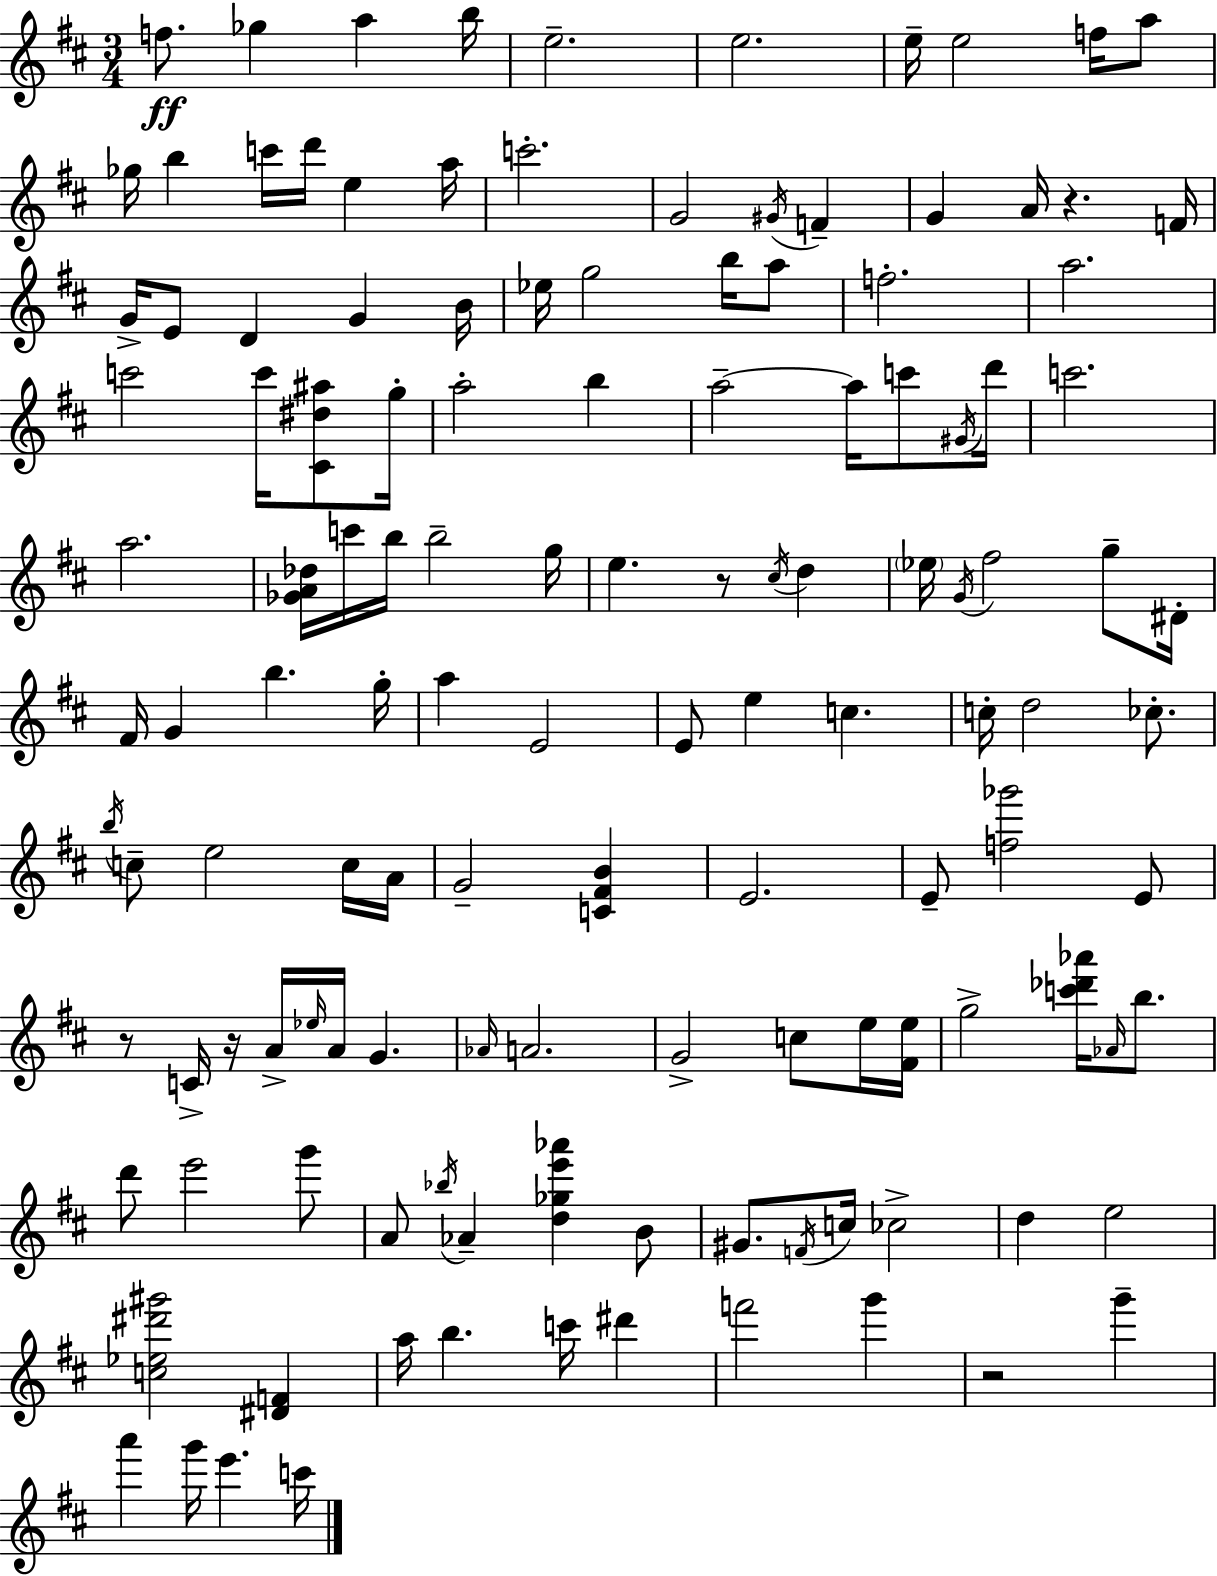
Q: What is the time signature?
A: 3/4